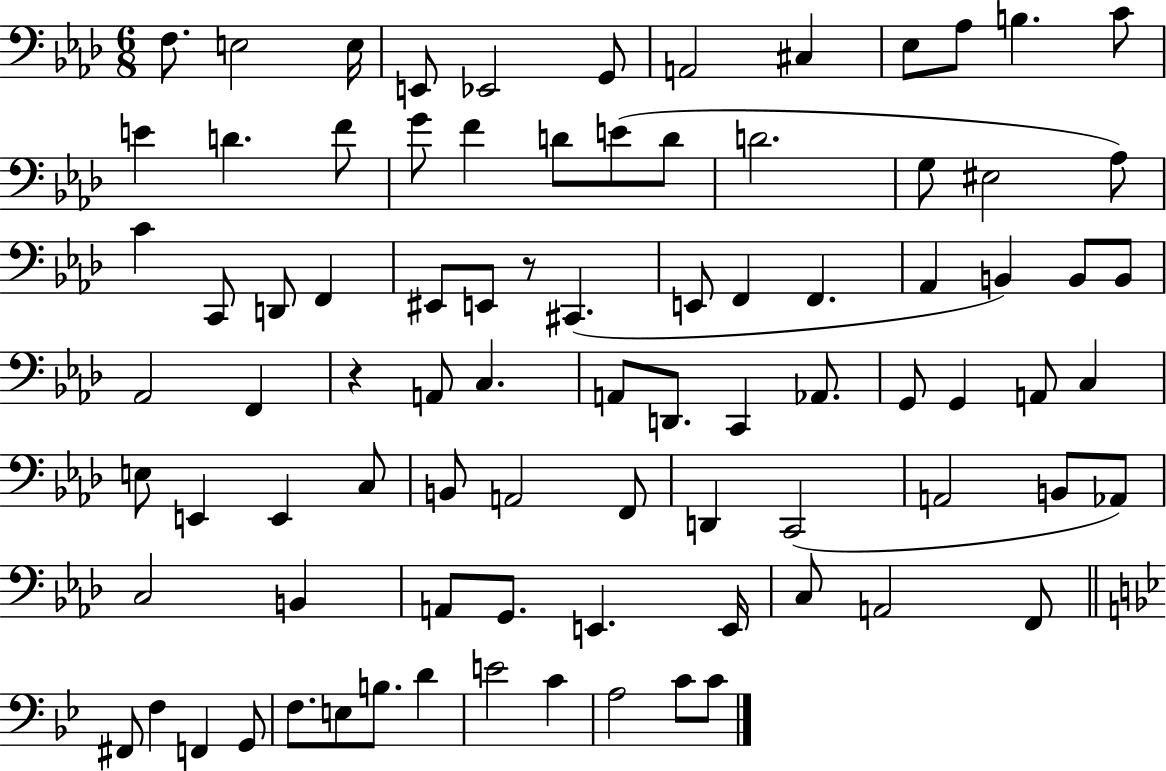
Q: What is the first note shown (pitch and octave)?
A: F3